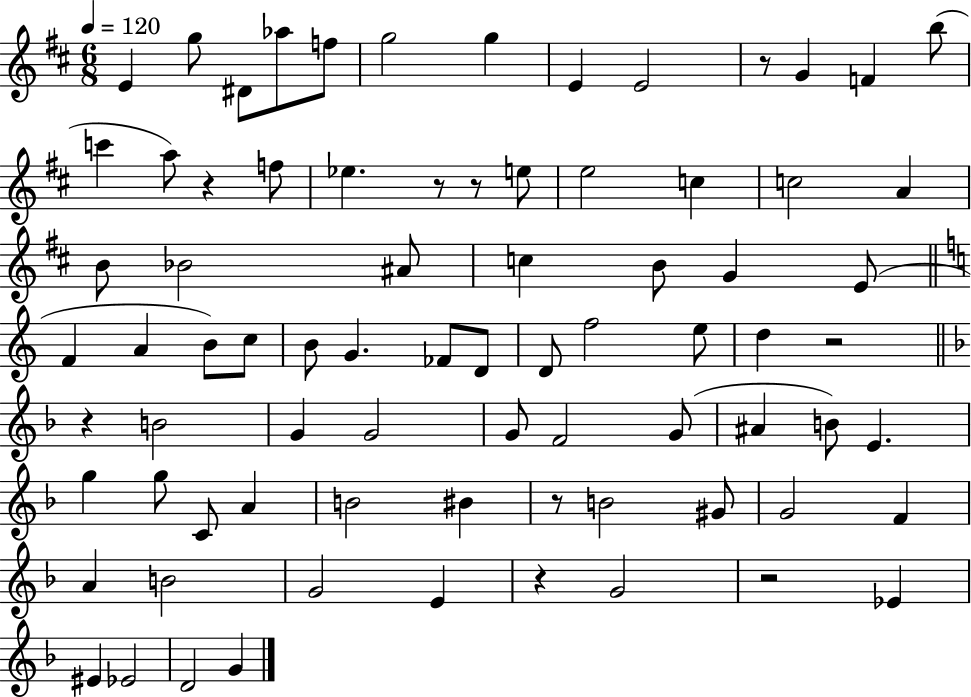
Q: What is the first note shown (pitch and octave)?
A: E4